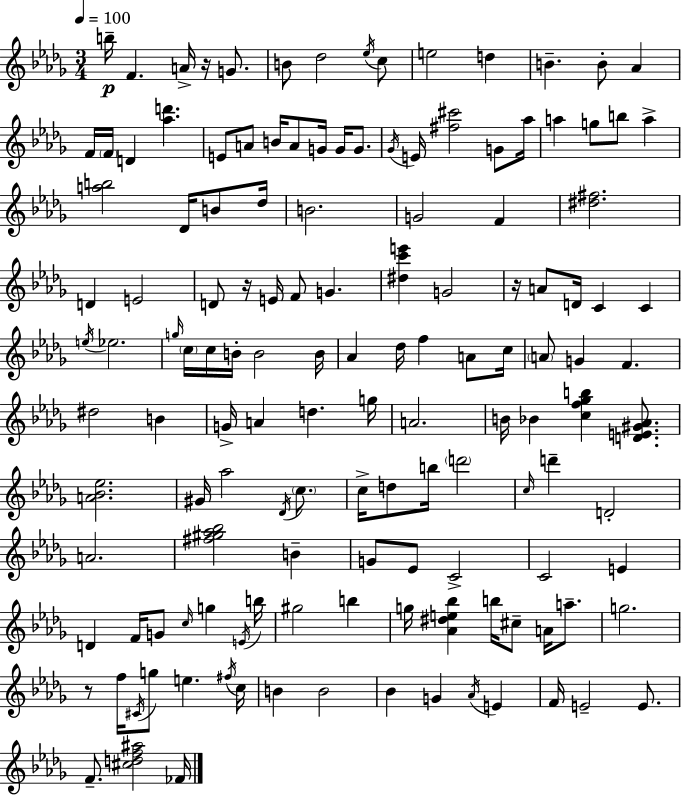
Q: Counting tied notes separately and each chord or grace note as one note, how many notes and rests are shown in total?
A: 138